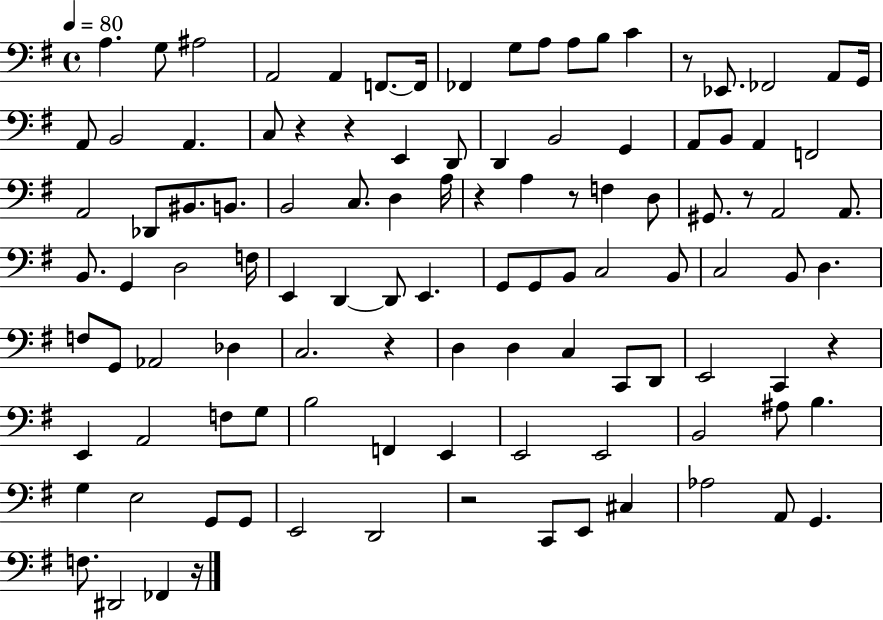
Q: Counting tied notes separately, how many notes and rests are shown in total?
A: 109